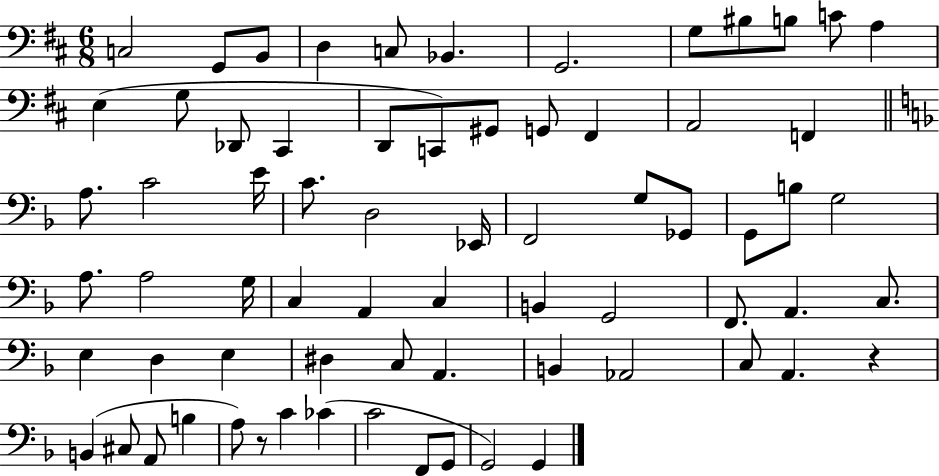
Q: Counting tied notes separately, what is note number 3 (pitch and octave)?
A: B2